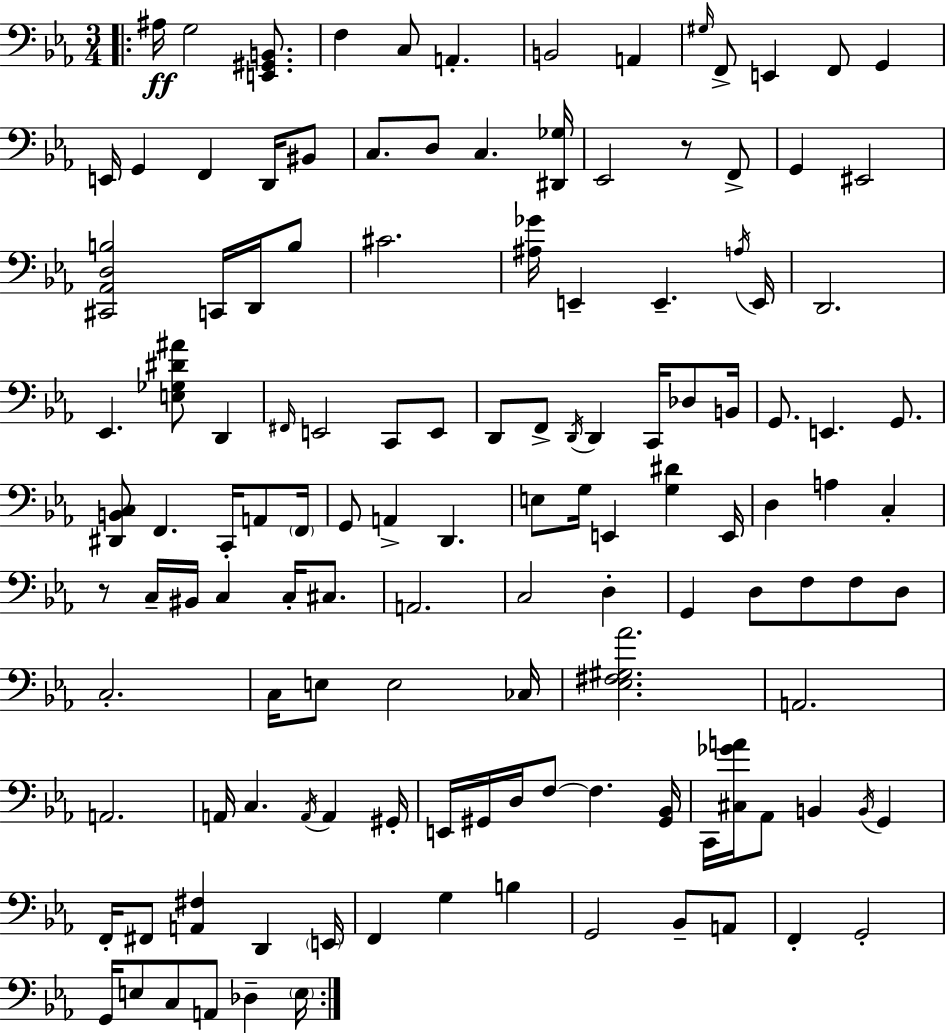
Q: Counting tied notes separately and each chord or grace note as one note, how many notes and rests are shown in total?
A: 129